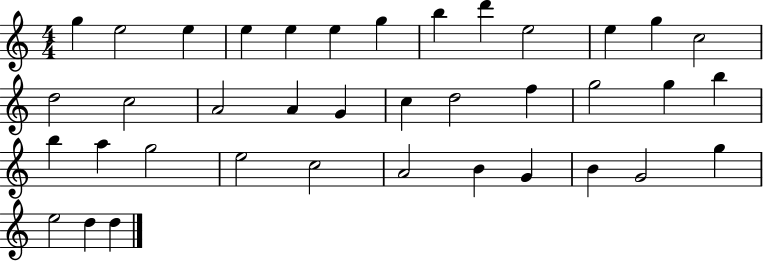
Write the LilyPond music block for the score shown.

{
  \clef treble
  \numericTimeSignature
  \time 4/4
  \key c \major
  g''4 e''2 e''4 | e''4 e''4 e''4 g''4 | b''4 d'''4 e''2 | e''4 g''4 c''2 | \break d''2 c''2 | a'2 a'4 g'4 | c''4 d''2 f''4 | g''2 g''4 b''4 | \break b''4 a''4 g''2 | e''2 c''2 | a'2 b'4 g'4 | b'4 g'2 g''4 | \break e''2 d''4 d''4 | \bar "|."
}